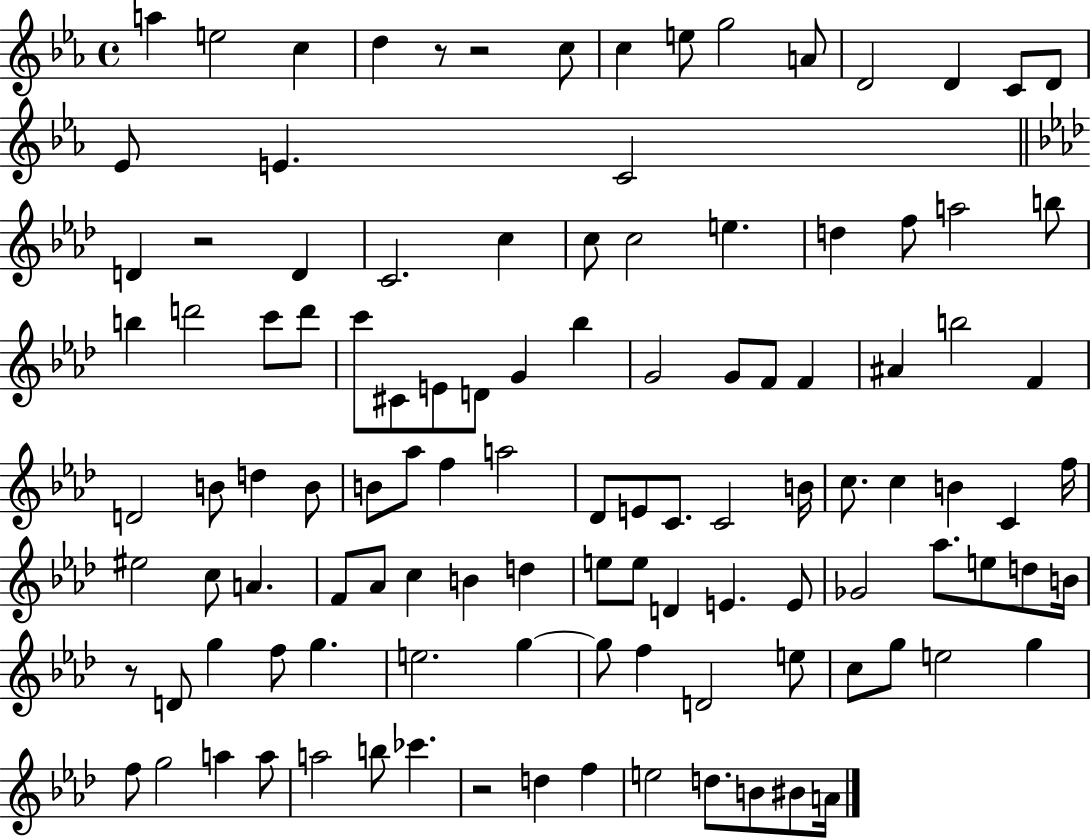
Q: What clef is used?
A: treble